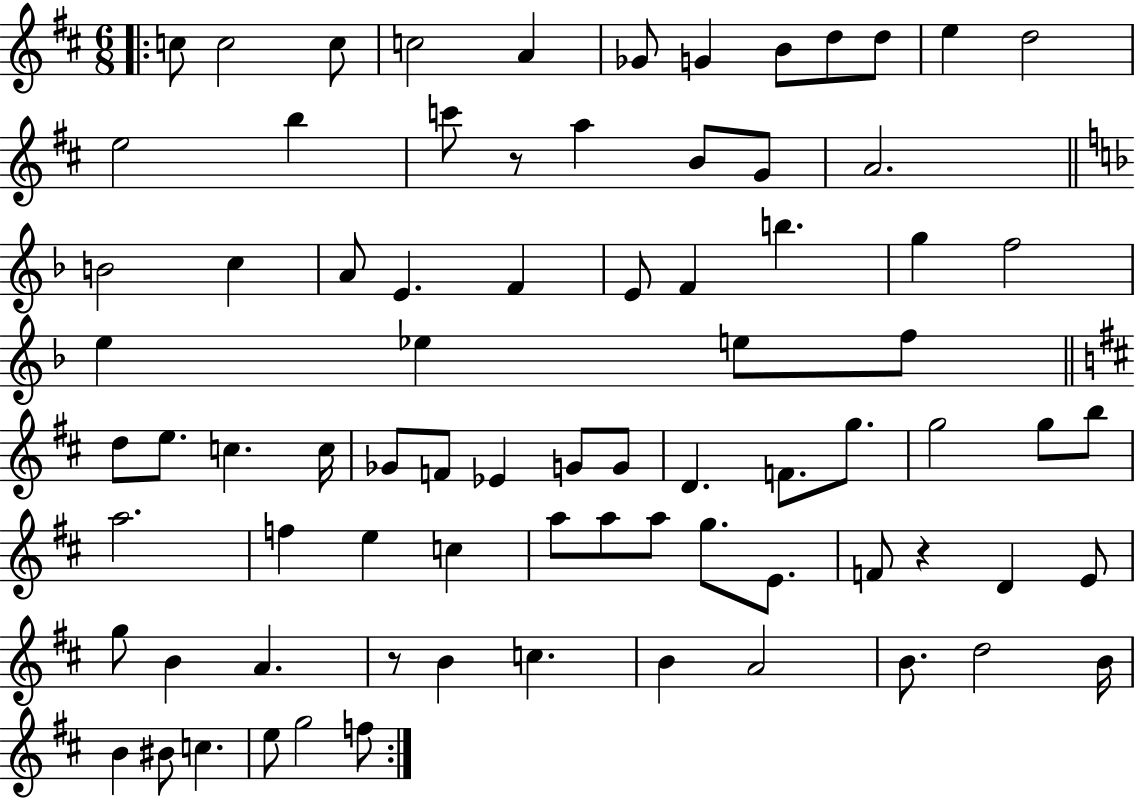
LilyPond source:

{
  \clef treble
  \numericTimeSignature
  \time 6/8
  \key d \major
  \repeat volta 2 { \bar ".|:" c''8 c''2 c''8 | c''2 a'4 | ges'8 g'4 b'8 d''8 d''8 | e''4 d''2 | \break e''2 b''4 | c'''8 r8 a''4 b'8 g'8 | a'2. | \bar "||" \break \key d \minor b'2 c''4 | a'8 e'4. f'4 | e'8 f'4 b''4. | g''4 f''2 | \break e''4 ees''4 e''8 f''8 | \bar "||" \break \key b \minor d''8 e''8. c''4. c''16 | ges'8 f'8 ees'4 g'8 g'8 | d'4. f'8. g''8. | g''2 g''8 b''8 | \break a''2. | f''4 e''4 c''4 | a''8 a''8 a''8 g''8. e'8. | f'8 r4 d'4 e'8 | \break g''8 b'4 a'4. | r8 b'4 c''4. | b'4 a'2 | b'8. d''2 b'16 | \break b'4 bis'8 c''4. | e''8 g''2 f''8 | }
}